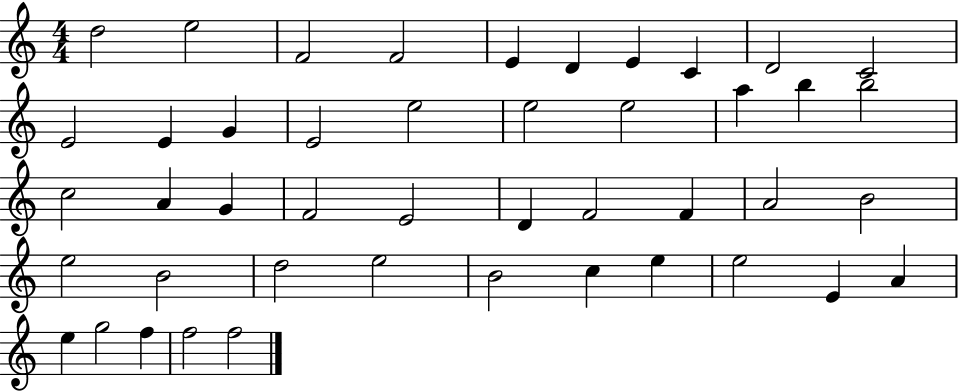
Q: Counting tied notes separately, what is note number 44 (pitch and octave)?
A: F5